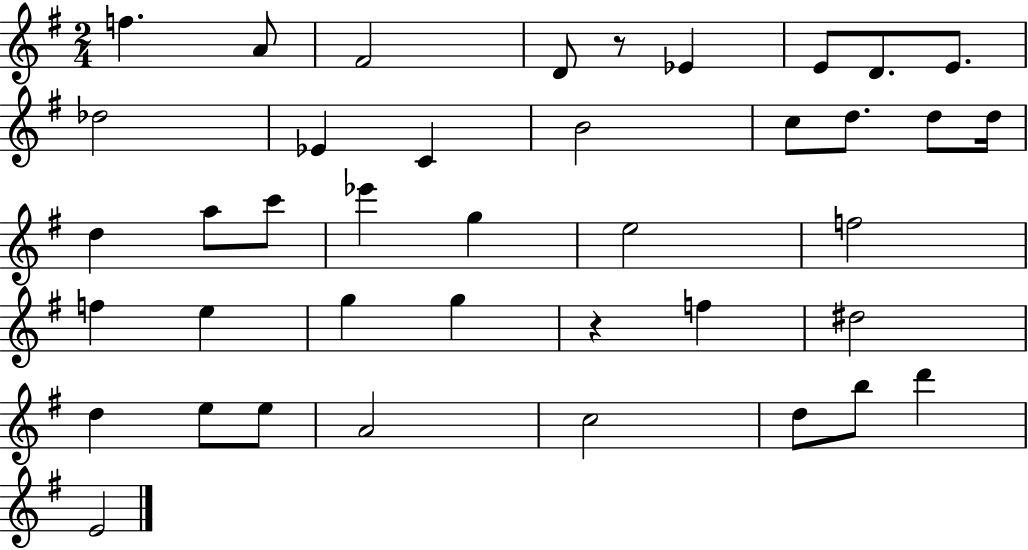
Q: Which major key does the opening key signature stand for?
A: G major